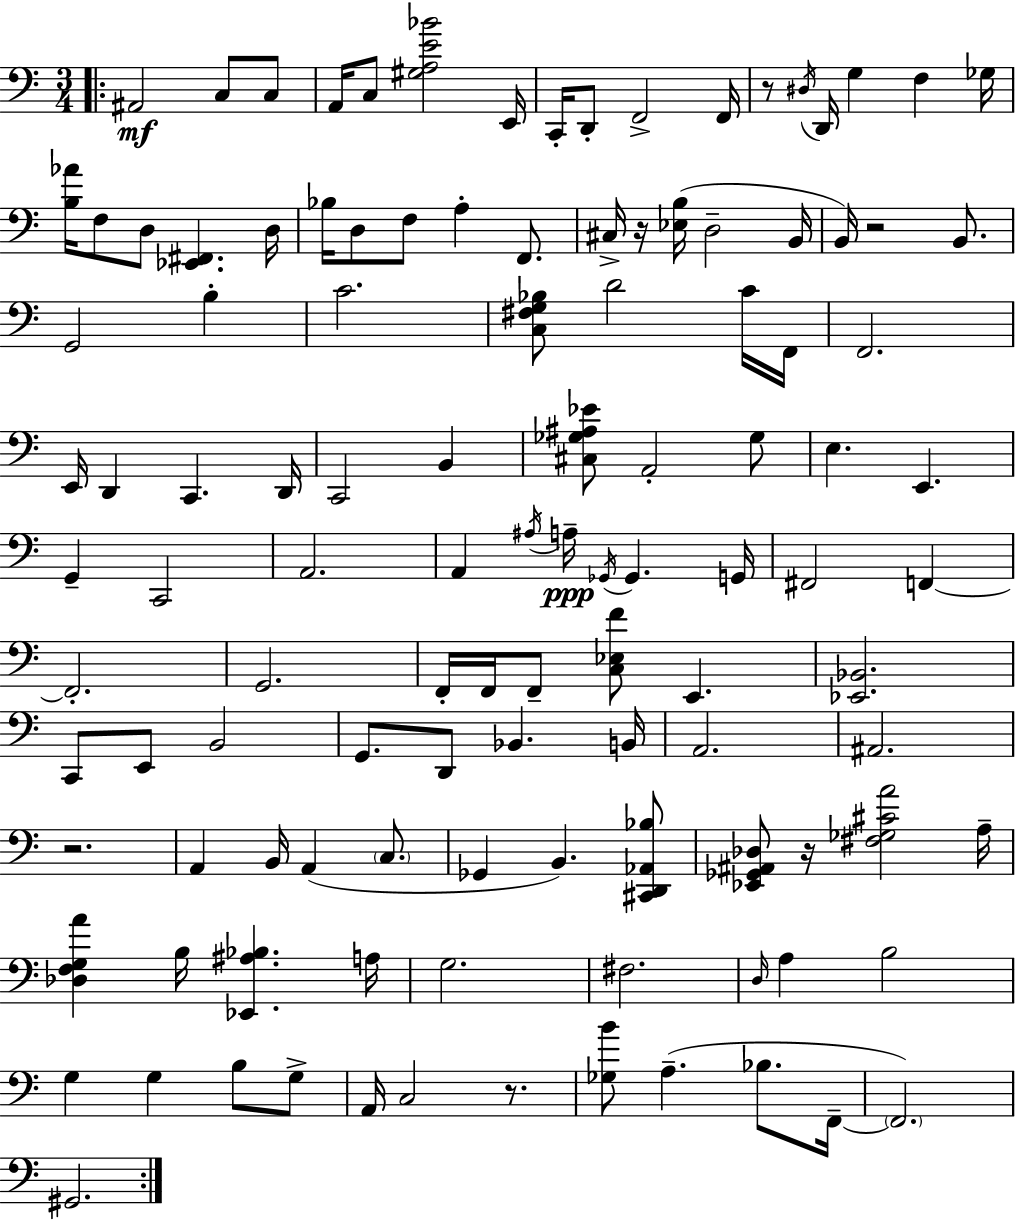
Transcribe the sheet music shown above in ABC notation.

X:1
T:
M:3/4
L:1/8
K:C clef=bass
|: !mf!^A,,4 C, C, | A,,/2 C, [^G,A,E_B]4 E,,/2 | .C,,/2 .D,, !accent!F,,4 F,,/2 | z {/^D,/2} =D,,/2 G,2 F,2 _G,/2 |
[B,_A]/2 F, D, [_E,,^F,,]3 D,/2 | _B,/2 D, F, .A,2 F,,3/2 | !accent!^C,/2 z/2 ([_E,B,]/2 !tenuto!D,4 B,,/2 | B,,/2) z4 B,,3/2 |
G,,4 .B,2 | C6 | [C,^F,G,_B,] D4 C/2 =F,,/2 | F,,6 |
E,,/2 D,,2 C,,3 D,,/2 | C,,4 B,,2 | [^C,_G,^A,_E] .=A,,4 _G, | E,3 E,,3 |
!tenuto!G,,2 C,,4 | A,,6 | A,,2 {/^A,/2} !ppp!!tenuto!=A,/2 {/_G,,/2} _G,,3 =G,,/2 | ^F,,4 =F,,2- |
.F,,6 | G,,6 | .F,,/2 F,,/2 !tenuto!F,, [C,_E,F] =E,,3 | [_E,,_B,,]6 |
C,, E,, B,,4 | G,,3/2 D,, _B,,3 =B,,/2 | A,,6 | ^A,,6 |
z6 | A,,2 B,,/2 (A,,2 C,3/2 | _G,,2 B,,3) [^C,,D,,_A,,_B,] | [_E,,_G,,^A,,_D,] z/2 [^F,_G,^C=A]4 !tenuto!=A,/2 |
[_D,F,G,A]2 B,/2 [_E,,^A,_B,]3 =A,/2 | G,6 | ^F,6 | {D,/2} A,2 B,4 |
G,2 G,2 B, !accent!G, | A,,/2 C,4 z3/2 | [_G,B] (!tenuto!A,3 _B,3/2 !tenuto!F,,/2- | F,,6) |
^G,,6 :|